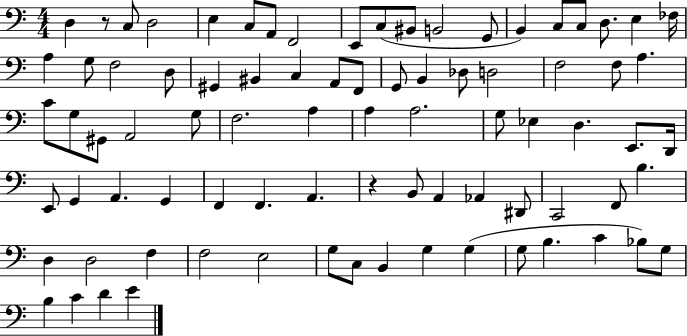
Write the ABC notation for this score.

X:1
T:
M:4/4
L:1/8
K:C clef=bass
D,2 z C, D,4 | E,2 C, A,, F,,4 | E,, (C, ^B,, =B,,4 G,, | B,,2) C, C, D,3/2 E,2 _F,/2 |
A,2 G, F,4 D, | ^G,,2 ^B,,2 C,2 A,, F,, | G,, B,,2 _D, =D,4 | F,4 F, A,3 |
C G, ^G,, A,,4 =G, | F,6 A,2 | A,2 A,6 | G, _E,2 D,3 =E,,3/2 D,,/2 |
E,, G,,2 A,,3 G,,2 | F,,2 F,,3 A,,3 | z2 B,, A,,2 _A,,2 ^D,, | C,,4 F,, B,3 |
D,2 D,4 F,2 | F,4 E,4 | G, C, B,,2 G,2 (G,2 | G, B,3 C2 _B,) G, |
B,2 C2 D2 E2 |]